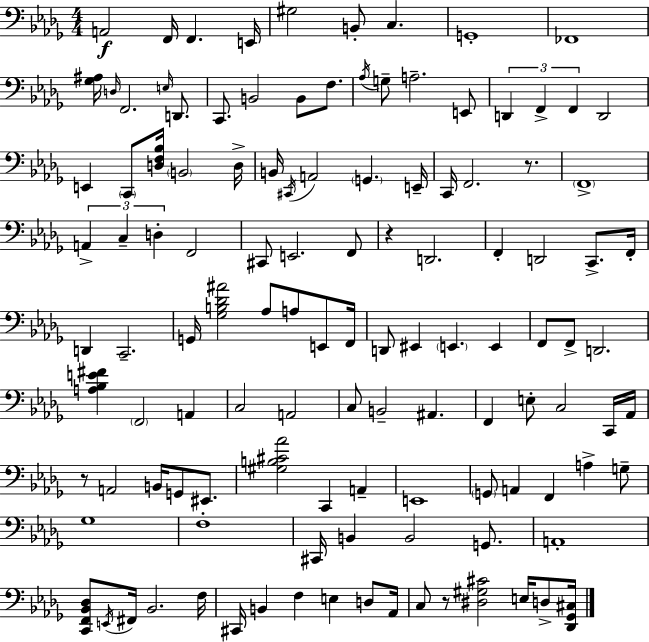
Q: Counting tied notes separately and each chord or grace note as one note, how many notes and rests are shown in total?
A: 119